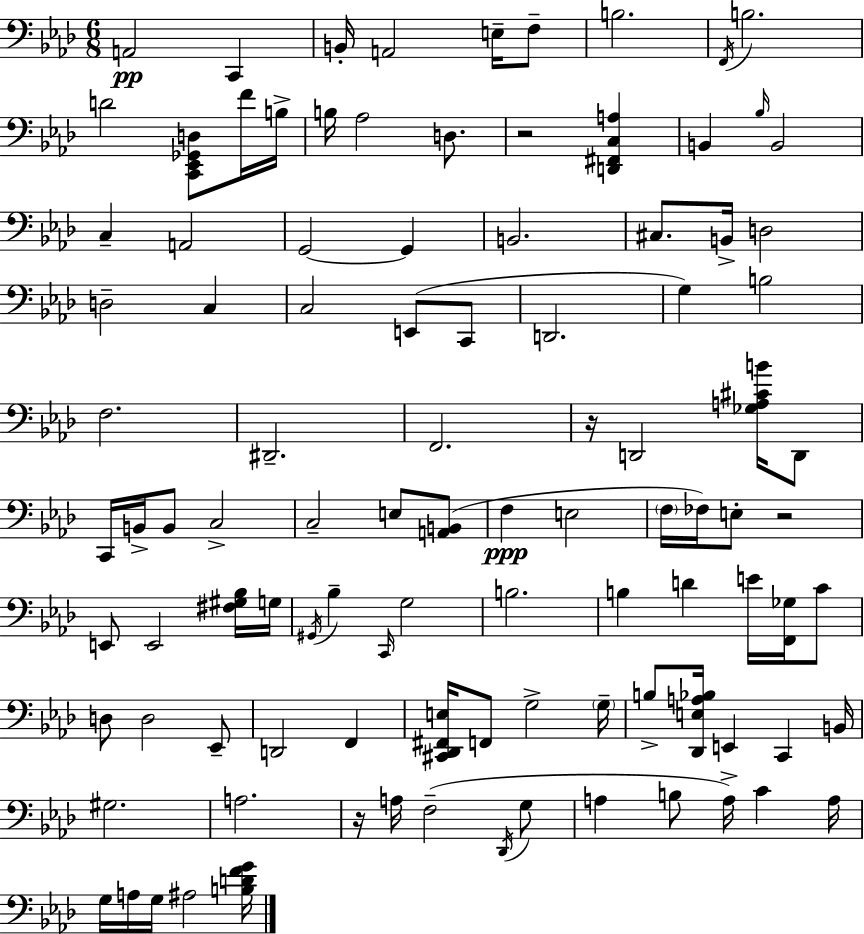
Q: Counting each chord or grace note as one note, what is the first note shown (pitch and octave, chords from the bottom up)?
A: A2